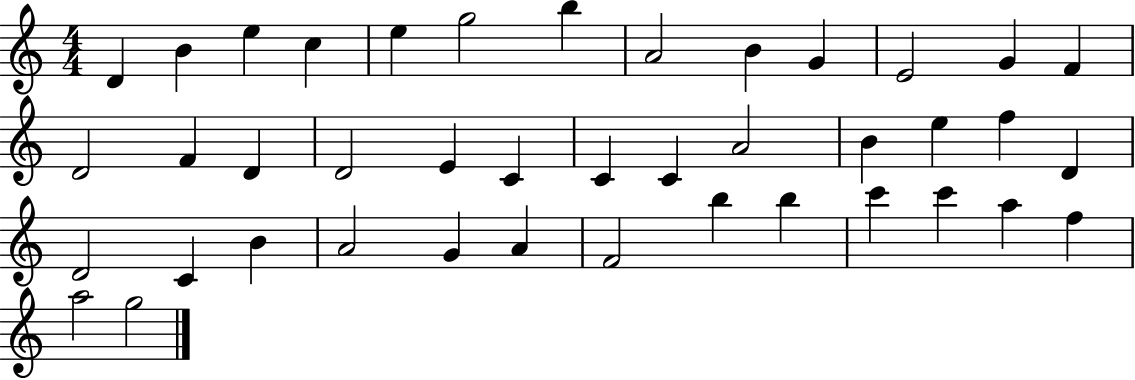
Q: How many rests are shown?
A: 0